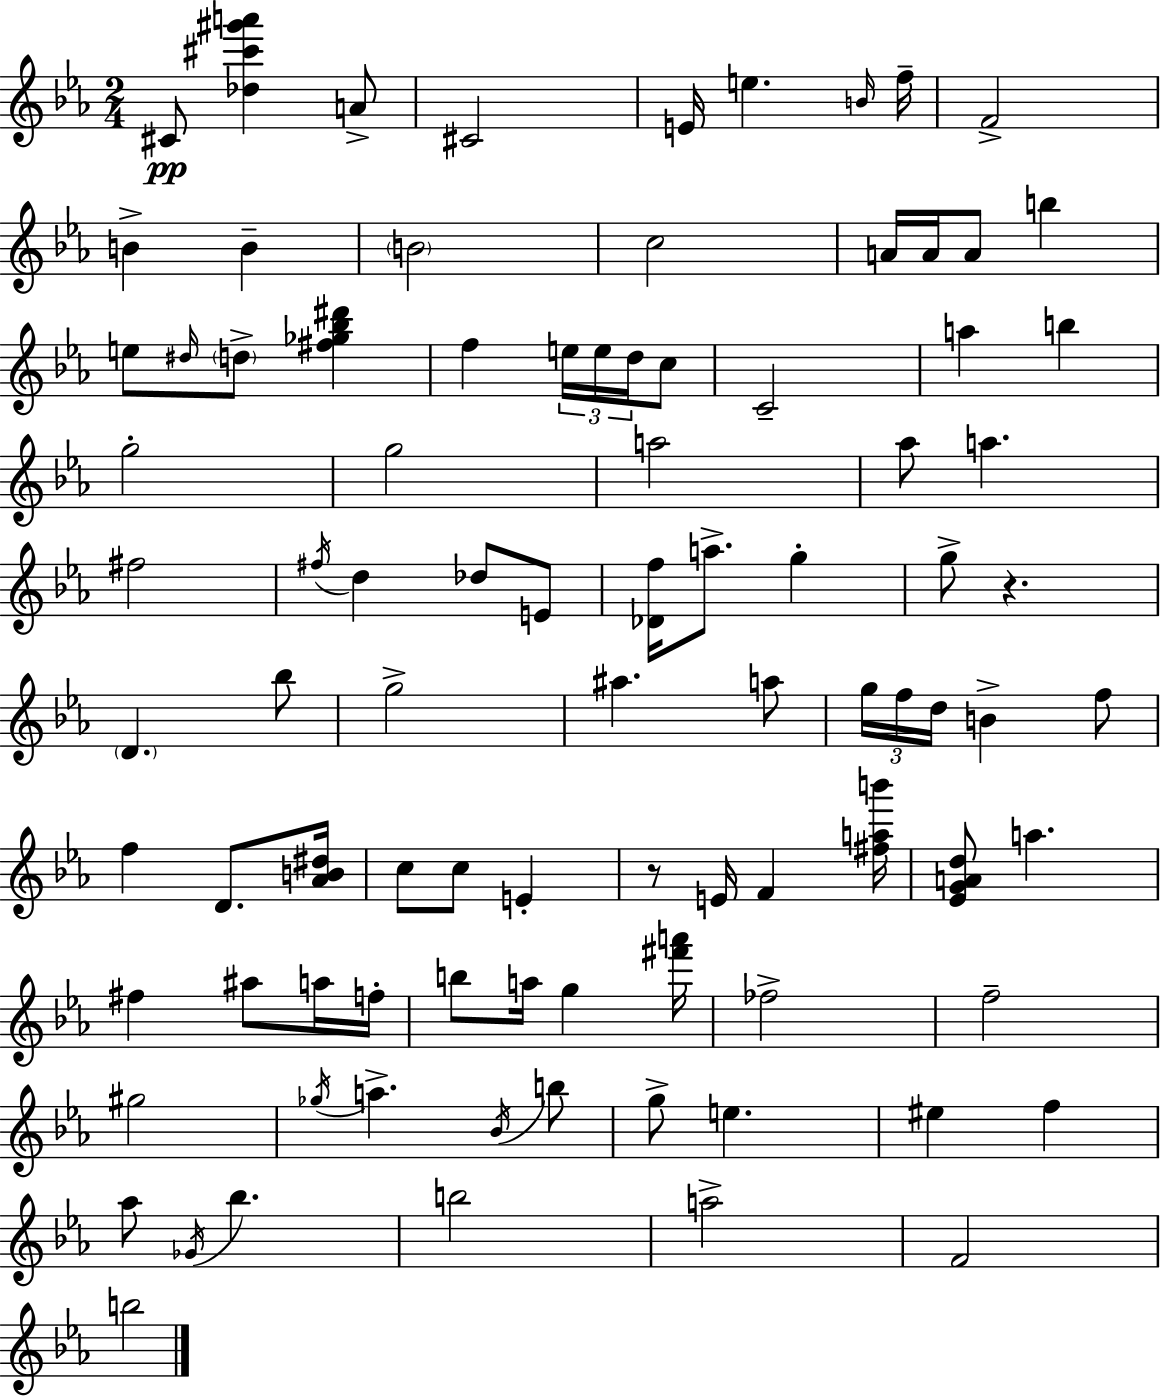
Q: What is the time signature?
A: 2/4